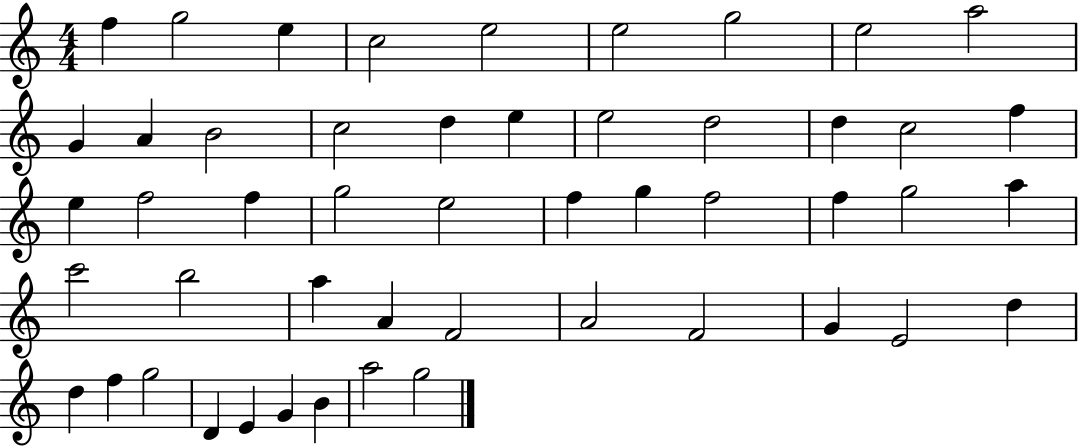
F5/q G5/h E5/q C5/h E5/h E5/h G5/h E5/h A5/h G4/q A4/q B4/h C5/h D5/q E5/q E5/h D5/h D5/q C5/h F5/q E5/q F5/h F5/q G5/h E5/h F5/q G5/q F5/h F5/q G5/h A5/q C6/h B5/h A5/q A4/q F4/h A4/h F4/h G4/q E4/h D5/q D5/q F5/q G5/h D4/q E4/q G4/q B4/q A5/h G5/h